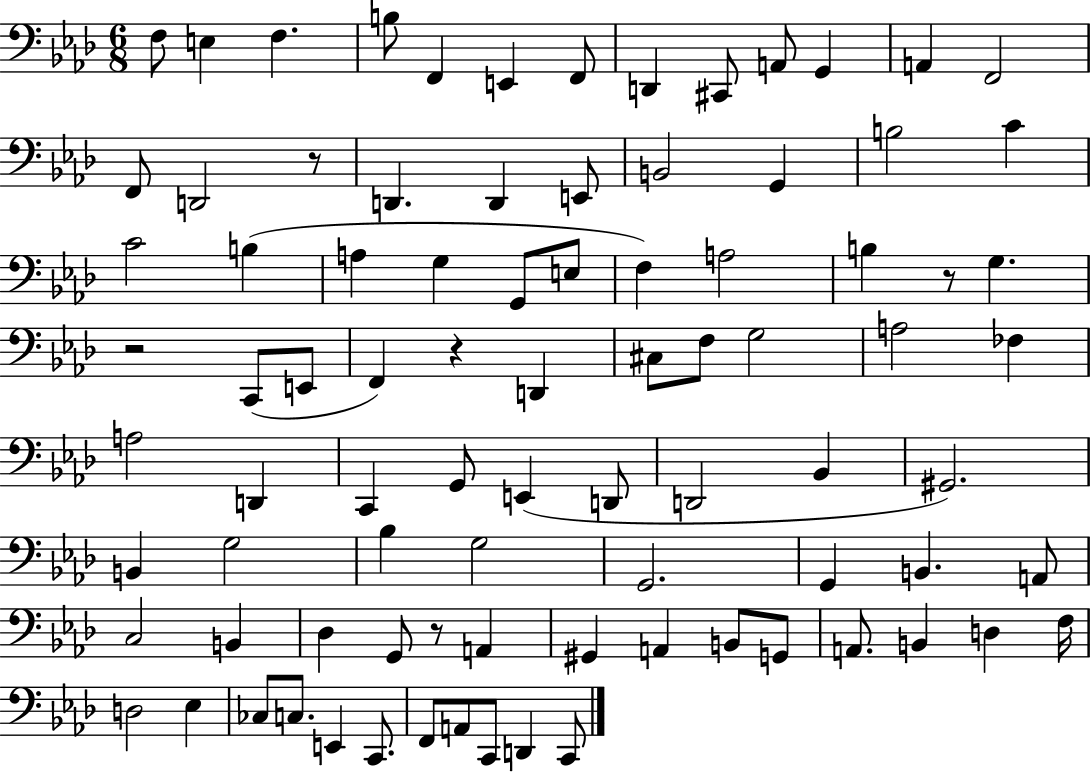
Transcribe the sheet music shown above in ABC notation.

X:1
T:
M:6/8
L:1/8
K:Ab clef=bass
F, =E,2 F,3 | =B, F,,2 =E,,2 F,, | =D,,2 ^C,, =A,, G,,2 | =A,,2 F,,4 |
F,, =D,,4 z | =D,,3 =D,,2 =E,, | =B,,4 G,,2 | =B,4 C2 |
C4 (=B,2 | =A,2 G,2 G,, =E, | F,2) =A,4 | =B,2 z G,3 |
z4 (C,, =E,, | F,,2) z2 =D,,2 | ^C, F, G,4 | =A,4 _F,2 |
=A,4 =D,,2 | C,,2 G,, (=E,,2 =D,, | =D,,4 B,,2 | ^G,,6) |
=B,,2 G,4 | B,2 G,4 | G,,6 | G,,2 =B,,3 =A,, |
C,4 =B,,2 | D,2 G,, z =A,,2 | ^G,,2 =A,,2 =B,, =G,, | =A,,3/2 =B,,2 =D,2 F,/2 |
=D,4 E,2 | _C, =C,3/2 =E,,2 =C,,3/2 | F,, =A,, C,, =D,,2 C,, |]